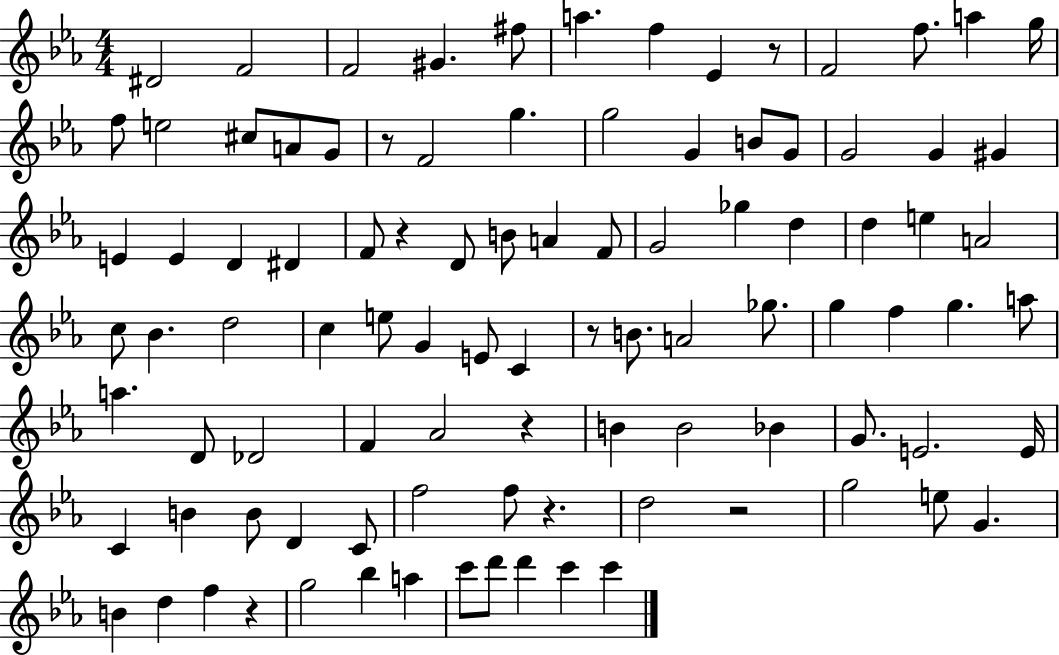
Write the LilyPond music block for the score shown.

{
  \clef treble
  \numericTimeSignature
  \time 4/4
  \key ees \major
  dis'2 f'2 | f'2 gis'4. fis''8 | a''4. f''4 ees'4 r8 | f'2 f''8. a''4 g''16 | \break f''8 e''2 cis''8 a'8 g'8 | r8 f'2 g''4. | g''2 g'4 b'8 g'8 | g'2 g'4 gis'4 | \break e'4 e'4 d'4 dis'4 | f'8 r4 d'8 b'8 a'4 f'8 | g'2 ges''4 d''4 | d''4 e''4 a'2 | \break c''8 bes'4. d''2 | c''4 e''8 g'4 e'8 c'4 | r8 b'8. a'2 ges''8. | g''4 f''4 g''4. a''8 | \break a''4. d'8 des'2 | f'4 aes'2 r4 | b'4 b'2 bes'4 | g'8. e'2. e'16 | \break c'4 b'4 b'8 d'4 c'8 | f''2 f''8 r4. | d''2 r2 | g''2 e''8 g'4. | \break b'4 d''4 f''4 r4 | g''2 bes''4 a''4 | c'''8 d'''8 d'''4 c'''4 c'''4 | \bar "|."
}